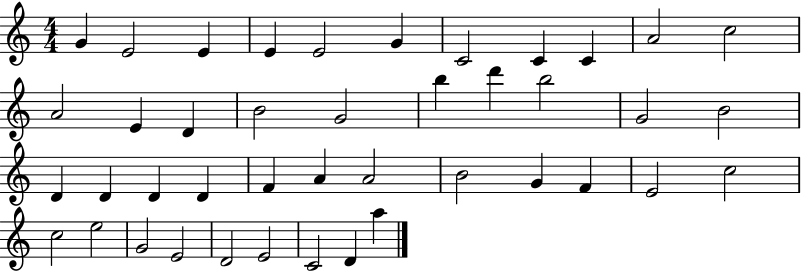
{
  \clef treble
  \numericTimeSignature
  \time 4/4
  \key c \major
  g'4 e'2 e'4 | e'4 e'2 g'4 | c'2 c'4 c'4 | a'2 c''2 | \break a'2 e'4 d'4 | b'2 g'2 | b''4 d'''4 b''2 | g'2 b'2 | \break d'4 d'4 d'4 d'4 | f'4 a'4 a'2 | b'2 g'4 f'4 | e'2 c''2 | \break c''2 e''2 | g'2 e'2 | d'2 e'2 | c'2 d'4 a''4 | \break \bar "|."
}